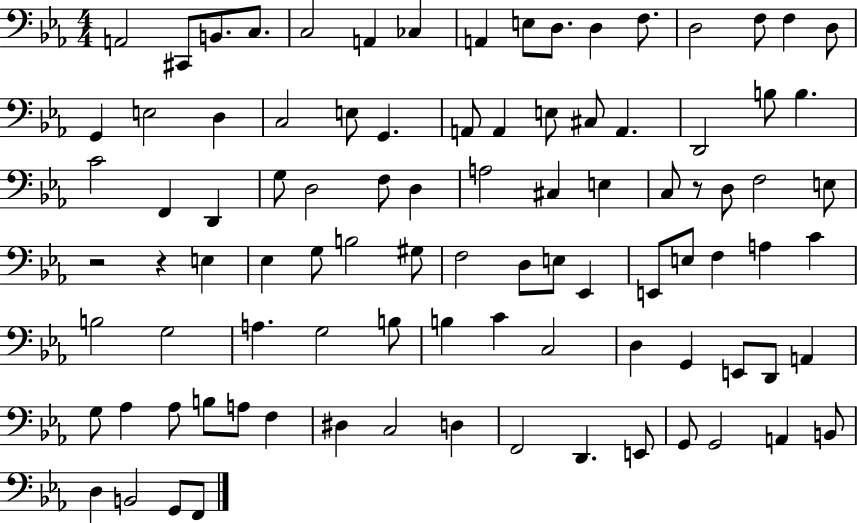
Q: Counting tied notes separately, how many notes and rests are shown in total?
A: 94